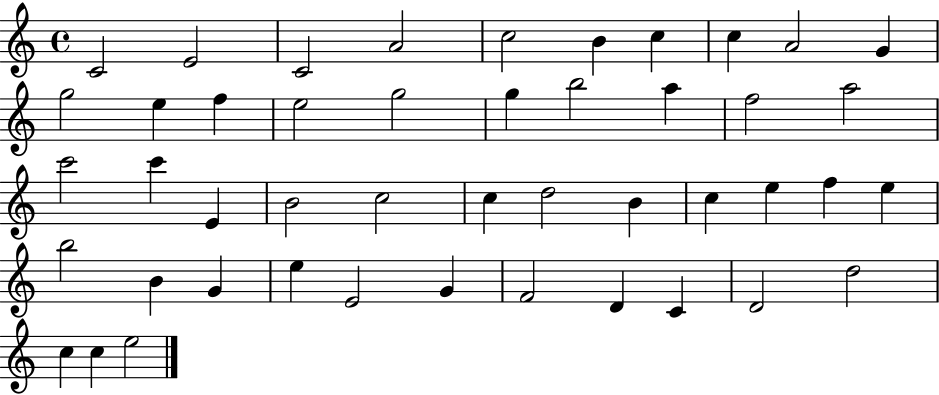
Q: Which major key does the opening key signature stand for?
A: C major